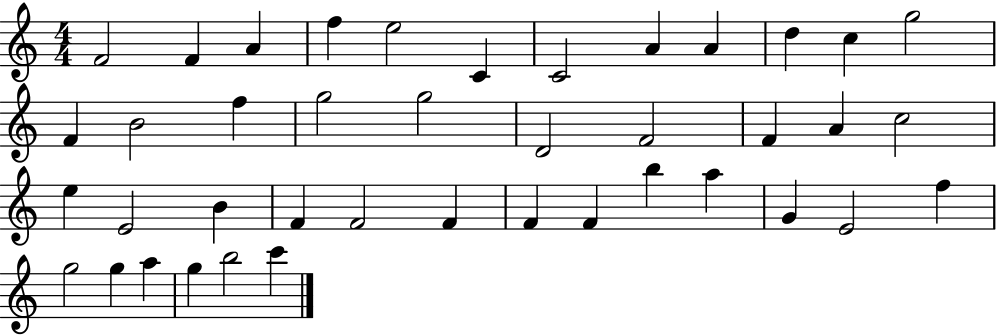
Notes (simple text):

F4/h F4/q A4/q F5/q E5/h C4/q C4/h A4/q A4/q D5/q C5/q G5/h F4/q B4/h F5/q G5/h G5/h D4/h F4/h F4/q A4/q C5/h E5/q E4/h B4/q F4/q F4/h F4/q F4/q F4/q B5/q A5/q G4/q E4/h F5/q G5/h G5/q A5/q G5/q B5/h C6/q